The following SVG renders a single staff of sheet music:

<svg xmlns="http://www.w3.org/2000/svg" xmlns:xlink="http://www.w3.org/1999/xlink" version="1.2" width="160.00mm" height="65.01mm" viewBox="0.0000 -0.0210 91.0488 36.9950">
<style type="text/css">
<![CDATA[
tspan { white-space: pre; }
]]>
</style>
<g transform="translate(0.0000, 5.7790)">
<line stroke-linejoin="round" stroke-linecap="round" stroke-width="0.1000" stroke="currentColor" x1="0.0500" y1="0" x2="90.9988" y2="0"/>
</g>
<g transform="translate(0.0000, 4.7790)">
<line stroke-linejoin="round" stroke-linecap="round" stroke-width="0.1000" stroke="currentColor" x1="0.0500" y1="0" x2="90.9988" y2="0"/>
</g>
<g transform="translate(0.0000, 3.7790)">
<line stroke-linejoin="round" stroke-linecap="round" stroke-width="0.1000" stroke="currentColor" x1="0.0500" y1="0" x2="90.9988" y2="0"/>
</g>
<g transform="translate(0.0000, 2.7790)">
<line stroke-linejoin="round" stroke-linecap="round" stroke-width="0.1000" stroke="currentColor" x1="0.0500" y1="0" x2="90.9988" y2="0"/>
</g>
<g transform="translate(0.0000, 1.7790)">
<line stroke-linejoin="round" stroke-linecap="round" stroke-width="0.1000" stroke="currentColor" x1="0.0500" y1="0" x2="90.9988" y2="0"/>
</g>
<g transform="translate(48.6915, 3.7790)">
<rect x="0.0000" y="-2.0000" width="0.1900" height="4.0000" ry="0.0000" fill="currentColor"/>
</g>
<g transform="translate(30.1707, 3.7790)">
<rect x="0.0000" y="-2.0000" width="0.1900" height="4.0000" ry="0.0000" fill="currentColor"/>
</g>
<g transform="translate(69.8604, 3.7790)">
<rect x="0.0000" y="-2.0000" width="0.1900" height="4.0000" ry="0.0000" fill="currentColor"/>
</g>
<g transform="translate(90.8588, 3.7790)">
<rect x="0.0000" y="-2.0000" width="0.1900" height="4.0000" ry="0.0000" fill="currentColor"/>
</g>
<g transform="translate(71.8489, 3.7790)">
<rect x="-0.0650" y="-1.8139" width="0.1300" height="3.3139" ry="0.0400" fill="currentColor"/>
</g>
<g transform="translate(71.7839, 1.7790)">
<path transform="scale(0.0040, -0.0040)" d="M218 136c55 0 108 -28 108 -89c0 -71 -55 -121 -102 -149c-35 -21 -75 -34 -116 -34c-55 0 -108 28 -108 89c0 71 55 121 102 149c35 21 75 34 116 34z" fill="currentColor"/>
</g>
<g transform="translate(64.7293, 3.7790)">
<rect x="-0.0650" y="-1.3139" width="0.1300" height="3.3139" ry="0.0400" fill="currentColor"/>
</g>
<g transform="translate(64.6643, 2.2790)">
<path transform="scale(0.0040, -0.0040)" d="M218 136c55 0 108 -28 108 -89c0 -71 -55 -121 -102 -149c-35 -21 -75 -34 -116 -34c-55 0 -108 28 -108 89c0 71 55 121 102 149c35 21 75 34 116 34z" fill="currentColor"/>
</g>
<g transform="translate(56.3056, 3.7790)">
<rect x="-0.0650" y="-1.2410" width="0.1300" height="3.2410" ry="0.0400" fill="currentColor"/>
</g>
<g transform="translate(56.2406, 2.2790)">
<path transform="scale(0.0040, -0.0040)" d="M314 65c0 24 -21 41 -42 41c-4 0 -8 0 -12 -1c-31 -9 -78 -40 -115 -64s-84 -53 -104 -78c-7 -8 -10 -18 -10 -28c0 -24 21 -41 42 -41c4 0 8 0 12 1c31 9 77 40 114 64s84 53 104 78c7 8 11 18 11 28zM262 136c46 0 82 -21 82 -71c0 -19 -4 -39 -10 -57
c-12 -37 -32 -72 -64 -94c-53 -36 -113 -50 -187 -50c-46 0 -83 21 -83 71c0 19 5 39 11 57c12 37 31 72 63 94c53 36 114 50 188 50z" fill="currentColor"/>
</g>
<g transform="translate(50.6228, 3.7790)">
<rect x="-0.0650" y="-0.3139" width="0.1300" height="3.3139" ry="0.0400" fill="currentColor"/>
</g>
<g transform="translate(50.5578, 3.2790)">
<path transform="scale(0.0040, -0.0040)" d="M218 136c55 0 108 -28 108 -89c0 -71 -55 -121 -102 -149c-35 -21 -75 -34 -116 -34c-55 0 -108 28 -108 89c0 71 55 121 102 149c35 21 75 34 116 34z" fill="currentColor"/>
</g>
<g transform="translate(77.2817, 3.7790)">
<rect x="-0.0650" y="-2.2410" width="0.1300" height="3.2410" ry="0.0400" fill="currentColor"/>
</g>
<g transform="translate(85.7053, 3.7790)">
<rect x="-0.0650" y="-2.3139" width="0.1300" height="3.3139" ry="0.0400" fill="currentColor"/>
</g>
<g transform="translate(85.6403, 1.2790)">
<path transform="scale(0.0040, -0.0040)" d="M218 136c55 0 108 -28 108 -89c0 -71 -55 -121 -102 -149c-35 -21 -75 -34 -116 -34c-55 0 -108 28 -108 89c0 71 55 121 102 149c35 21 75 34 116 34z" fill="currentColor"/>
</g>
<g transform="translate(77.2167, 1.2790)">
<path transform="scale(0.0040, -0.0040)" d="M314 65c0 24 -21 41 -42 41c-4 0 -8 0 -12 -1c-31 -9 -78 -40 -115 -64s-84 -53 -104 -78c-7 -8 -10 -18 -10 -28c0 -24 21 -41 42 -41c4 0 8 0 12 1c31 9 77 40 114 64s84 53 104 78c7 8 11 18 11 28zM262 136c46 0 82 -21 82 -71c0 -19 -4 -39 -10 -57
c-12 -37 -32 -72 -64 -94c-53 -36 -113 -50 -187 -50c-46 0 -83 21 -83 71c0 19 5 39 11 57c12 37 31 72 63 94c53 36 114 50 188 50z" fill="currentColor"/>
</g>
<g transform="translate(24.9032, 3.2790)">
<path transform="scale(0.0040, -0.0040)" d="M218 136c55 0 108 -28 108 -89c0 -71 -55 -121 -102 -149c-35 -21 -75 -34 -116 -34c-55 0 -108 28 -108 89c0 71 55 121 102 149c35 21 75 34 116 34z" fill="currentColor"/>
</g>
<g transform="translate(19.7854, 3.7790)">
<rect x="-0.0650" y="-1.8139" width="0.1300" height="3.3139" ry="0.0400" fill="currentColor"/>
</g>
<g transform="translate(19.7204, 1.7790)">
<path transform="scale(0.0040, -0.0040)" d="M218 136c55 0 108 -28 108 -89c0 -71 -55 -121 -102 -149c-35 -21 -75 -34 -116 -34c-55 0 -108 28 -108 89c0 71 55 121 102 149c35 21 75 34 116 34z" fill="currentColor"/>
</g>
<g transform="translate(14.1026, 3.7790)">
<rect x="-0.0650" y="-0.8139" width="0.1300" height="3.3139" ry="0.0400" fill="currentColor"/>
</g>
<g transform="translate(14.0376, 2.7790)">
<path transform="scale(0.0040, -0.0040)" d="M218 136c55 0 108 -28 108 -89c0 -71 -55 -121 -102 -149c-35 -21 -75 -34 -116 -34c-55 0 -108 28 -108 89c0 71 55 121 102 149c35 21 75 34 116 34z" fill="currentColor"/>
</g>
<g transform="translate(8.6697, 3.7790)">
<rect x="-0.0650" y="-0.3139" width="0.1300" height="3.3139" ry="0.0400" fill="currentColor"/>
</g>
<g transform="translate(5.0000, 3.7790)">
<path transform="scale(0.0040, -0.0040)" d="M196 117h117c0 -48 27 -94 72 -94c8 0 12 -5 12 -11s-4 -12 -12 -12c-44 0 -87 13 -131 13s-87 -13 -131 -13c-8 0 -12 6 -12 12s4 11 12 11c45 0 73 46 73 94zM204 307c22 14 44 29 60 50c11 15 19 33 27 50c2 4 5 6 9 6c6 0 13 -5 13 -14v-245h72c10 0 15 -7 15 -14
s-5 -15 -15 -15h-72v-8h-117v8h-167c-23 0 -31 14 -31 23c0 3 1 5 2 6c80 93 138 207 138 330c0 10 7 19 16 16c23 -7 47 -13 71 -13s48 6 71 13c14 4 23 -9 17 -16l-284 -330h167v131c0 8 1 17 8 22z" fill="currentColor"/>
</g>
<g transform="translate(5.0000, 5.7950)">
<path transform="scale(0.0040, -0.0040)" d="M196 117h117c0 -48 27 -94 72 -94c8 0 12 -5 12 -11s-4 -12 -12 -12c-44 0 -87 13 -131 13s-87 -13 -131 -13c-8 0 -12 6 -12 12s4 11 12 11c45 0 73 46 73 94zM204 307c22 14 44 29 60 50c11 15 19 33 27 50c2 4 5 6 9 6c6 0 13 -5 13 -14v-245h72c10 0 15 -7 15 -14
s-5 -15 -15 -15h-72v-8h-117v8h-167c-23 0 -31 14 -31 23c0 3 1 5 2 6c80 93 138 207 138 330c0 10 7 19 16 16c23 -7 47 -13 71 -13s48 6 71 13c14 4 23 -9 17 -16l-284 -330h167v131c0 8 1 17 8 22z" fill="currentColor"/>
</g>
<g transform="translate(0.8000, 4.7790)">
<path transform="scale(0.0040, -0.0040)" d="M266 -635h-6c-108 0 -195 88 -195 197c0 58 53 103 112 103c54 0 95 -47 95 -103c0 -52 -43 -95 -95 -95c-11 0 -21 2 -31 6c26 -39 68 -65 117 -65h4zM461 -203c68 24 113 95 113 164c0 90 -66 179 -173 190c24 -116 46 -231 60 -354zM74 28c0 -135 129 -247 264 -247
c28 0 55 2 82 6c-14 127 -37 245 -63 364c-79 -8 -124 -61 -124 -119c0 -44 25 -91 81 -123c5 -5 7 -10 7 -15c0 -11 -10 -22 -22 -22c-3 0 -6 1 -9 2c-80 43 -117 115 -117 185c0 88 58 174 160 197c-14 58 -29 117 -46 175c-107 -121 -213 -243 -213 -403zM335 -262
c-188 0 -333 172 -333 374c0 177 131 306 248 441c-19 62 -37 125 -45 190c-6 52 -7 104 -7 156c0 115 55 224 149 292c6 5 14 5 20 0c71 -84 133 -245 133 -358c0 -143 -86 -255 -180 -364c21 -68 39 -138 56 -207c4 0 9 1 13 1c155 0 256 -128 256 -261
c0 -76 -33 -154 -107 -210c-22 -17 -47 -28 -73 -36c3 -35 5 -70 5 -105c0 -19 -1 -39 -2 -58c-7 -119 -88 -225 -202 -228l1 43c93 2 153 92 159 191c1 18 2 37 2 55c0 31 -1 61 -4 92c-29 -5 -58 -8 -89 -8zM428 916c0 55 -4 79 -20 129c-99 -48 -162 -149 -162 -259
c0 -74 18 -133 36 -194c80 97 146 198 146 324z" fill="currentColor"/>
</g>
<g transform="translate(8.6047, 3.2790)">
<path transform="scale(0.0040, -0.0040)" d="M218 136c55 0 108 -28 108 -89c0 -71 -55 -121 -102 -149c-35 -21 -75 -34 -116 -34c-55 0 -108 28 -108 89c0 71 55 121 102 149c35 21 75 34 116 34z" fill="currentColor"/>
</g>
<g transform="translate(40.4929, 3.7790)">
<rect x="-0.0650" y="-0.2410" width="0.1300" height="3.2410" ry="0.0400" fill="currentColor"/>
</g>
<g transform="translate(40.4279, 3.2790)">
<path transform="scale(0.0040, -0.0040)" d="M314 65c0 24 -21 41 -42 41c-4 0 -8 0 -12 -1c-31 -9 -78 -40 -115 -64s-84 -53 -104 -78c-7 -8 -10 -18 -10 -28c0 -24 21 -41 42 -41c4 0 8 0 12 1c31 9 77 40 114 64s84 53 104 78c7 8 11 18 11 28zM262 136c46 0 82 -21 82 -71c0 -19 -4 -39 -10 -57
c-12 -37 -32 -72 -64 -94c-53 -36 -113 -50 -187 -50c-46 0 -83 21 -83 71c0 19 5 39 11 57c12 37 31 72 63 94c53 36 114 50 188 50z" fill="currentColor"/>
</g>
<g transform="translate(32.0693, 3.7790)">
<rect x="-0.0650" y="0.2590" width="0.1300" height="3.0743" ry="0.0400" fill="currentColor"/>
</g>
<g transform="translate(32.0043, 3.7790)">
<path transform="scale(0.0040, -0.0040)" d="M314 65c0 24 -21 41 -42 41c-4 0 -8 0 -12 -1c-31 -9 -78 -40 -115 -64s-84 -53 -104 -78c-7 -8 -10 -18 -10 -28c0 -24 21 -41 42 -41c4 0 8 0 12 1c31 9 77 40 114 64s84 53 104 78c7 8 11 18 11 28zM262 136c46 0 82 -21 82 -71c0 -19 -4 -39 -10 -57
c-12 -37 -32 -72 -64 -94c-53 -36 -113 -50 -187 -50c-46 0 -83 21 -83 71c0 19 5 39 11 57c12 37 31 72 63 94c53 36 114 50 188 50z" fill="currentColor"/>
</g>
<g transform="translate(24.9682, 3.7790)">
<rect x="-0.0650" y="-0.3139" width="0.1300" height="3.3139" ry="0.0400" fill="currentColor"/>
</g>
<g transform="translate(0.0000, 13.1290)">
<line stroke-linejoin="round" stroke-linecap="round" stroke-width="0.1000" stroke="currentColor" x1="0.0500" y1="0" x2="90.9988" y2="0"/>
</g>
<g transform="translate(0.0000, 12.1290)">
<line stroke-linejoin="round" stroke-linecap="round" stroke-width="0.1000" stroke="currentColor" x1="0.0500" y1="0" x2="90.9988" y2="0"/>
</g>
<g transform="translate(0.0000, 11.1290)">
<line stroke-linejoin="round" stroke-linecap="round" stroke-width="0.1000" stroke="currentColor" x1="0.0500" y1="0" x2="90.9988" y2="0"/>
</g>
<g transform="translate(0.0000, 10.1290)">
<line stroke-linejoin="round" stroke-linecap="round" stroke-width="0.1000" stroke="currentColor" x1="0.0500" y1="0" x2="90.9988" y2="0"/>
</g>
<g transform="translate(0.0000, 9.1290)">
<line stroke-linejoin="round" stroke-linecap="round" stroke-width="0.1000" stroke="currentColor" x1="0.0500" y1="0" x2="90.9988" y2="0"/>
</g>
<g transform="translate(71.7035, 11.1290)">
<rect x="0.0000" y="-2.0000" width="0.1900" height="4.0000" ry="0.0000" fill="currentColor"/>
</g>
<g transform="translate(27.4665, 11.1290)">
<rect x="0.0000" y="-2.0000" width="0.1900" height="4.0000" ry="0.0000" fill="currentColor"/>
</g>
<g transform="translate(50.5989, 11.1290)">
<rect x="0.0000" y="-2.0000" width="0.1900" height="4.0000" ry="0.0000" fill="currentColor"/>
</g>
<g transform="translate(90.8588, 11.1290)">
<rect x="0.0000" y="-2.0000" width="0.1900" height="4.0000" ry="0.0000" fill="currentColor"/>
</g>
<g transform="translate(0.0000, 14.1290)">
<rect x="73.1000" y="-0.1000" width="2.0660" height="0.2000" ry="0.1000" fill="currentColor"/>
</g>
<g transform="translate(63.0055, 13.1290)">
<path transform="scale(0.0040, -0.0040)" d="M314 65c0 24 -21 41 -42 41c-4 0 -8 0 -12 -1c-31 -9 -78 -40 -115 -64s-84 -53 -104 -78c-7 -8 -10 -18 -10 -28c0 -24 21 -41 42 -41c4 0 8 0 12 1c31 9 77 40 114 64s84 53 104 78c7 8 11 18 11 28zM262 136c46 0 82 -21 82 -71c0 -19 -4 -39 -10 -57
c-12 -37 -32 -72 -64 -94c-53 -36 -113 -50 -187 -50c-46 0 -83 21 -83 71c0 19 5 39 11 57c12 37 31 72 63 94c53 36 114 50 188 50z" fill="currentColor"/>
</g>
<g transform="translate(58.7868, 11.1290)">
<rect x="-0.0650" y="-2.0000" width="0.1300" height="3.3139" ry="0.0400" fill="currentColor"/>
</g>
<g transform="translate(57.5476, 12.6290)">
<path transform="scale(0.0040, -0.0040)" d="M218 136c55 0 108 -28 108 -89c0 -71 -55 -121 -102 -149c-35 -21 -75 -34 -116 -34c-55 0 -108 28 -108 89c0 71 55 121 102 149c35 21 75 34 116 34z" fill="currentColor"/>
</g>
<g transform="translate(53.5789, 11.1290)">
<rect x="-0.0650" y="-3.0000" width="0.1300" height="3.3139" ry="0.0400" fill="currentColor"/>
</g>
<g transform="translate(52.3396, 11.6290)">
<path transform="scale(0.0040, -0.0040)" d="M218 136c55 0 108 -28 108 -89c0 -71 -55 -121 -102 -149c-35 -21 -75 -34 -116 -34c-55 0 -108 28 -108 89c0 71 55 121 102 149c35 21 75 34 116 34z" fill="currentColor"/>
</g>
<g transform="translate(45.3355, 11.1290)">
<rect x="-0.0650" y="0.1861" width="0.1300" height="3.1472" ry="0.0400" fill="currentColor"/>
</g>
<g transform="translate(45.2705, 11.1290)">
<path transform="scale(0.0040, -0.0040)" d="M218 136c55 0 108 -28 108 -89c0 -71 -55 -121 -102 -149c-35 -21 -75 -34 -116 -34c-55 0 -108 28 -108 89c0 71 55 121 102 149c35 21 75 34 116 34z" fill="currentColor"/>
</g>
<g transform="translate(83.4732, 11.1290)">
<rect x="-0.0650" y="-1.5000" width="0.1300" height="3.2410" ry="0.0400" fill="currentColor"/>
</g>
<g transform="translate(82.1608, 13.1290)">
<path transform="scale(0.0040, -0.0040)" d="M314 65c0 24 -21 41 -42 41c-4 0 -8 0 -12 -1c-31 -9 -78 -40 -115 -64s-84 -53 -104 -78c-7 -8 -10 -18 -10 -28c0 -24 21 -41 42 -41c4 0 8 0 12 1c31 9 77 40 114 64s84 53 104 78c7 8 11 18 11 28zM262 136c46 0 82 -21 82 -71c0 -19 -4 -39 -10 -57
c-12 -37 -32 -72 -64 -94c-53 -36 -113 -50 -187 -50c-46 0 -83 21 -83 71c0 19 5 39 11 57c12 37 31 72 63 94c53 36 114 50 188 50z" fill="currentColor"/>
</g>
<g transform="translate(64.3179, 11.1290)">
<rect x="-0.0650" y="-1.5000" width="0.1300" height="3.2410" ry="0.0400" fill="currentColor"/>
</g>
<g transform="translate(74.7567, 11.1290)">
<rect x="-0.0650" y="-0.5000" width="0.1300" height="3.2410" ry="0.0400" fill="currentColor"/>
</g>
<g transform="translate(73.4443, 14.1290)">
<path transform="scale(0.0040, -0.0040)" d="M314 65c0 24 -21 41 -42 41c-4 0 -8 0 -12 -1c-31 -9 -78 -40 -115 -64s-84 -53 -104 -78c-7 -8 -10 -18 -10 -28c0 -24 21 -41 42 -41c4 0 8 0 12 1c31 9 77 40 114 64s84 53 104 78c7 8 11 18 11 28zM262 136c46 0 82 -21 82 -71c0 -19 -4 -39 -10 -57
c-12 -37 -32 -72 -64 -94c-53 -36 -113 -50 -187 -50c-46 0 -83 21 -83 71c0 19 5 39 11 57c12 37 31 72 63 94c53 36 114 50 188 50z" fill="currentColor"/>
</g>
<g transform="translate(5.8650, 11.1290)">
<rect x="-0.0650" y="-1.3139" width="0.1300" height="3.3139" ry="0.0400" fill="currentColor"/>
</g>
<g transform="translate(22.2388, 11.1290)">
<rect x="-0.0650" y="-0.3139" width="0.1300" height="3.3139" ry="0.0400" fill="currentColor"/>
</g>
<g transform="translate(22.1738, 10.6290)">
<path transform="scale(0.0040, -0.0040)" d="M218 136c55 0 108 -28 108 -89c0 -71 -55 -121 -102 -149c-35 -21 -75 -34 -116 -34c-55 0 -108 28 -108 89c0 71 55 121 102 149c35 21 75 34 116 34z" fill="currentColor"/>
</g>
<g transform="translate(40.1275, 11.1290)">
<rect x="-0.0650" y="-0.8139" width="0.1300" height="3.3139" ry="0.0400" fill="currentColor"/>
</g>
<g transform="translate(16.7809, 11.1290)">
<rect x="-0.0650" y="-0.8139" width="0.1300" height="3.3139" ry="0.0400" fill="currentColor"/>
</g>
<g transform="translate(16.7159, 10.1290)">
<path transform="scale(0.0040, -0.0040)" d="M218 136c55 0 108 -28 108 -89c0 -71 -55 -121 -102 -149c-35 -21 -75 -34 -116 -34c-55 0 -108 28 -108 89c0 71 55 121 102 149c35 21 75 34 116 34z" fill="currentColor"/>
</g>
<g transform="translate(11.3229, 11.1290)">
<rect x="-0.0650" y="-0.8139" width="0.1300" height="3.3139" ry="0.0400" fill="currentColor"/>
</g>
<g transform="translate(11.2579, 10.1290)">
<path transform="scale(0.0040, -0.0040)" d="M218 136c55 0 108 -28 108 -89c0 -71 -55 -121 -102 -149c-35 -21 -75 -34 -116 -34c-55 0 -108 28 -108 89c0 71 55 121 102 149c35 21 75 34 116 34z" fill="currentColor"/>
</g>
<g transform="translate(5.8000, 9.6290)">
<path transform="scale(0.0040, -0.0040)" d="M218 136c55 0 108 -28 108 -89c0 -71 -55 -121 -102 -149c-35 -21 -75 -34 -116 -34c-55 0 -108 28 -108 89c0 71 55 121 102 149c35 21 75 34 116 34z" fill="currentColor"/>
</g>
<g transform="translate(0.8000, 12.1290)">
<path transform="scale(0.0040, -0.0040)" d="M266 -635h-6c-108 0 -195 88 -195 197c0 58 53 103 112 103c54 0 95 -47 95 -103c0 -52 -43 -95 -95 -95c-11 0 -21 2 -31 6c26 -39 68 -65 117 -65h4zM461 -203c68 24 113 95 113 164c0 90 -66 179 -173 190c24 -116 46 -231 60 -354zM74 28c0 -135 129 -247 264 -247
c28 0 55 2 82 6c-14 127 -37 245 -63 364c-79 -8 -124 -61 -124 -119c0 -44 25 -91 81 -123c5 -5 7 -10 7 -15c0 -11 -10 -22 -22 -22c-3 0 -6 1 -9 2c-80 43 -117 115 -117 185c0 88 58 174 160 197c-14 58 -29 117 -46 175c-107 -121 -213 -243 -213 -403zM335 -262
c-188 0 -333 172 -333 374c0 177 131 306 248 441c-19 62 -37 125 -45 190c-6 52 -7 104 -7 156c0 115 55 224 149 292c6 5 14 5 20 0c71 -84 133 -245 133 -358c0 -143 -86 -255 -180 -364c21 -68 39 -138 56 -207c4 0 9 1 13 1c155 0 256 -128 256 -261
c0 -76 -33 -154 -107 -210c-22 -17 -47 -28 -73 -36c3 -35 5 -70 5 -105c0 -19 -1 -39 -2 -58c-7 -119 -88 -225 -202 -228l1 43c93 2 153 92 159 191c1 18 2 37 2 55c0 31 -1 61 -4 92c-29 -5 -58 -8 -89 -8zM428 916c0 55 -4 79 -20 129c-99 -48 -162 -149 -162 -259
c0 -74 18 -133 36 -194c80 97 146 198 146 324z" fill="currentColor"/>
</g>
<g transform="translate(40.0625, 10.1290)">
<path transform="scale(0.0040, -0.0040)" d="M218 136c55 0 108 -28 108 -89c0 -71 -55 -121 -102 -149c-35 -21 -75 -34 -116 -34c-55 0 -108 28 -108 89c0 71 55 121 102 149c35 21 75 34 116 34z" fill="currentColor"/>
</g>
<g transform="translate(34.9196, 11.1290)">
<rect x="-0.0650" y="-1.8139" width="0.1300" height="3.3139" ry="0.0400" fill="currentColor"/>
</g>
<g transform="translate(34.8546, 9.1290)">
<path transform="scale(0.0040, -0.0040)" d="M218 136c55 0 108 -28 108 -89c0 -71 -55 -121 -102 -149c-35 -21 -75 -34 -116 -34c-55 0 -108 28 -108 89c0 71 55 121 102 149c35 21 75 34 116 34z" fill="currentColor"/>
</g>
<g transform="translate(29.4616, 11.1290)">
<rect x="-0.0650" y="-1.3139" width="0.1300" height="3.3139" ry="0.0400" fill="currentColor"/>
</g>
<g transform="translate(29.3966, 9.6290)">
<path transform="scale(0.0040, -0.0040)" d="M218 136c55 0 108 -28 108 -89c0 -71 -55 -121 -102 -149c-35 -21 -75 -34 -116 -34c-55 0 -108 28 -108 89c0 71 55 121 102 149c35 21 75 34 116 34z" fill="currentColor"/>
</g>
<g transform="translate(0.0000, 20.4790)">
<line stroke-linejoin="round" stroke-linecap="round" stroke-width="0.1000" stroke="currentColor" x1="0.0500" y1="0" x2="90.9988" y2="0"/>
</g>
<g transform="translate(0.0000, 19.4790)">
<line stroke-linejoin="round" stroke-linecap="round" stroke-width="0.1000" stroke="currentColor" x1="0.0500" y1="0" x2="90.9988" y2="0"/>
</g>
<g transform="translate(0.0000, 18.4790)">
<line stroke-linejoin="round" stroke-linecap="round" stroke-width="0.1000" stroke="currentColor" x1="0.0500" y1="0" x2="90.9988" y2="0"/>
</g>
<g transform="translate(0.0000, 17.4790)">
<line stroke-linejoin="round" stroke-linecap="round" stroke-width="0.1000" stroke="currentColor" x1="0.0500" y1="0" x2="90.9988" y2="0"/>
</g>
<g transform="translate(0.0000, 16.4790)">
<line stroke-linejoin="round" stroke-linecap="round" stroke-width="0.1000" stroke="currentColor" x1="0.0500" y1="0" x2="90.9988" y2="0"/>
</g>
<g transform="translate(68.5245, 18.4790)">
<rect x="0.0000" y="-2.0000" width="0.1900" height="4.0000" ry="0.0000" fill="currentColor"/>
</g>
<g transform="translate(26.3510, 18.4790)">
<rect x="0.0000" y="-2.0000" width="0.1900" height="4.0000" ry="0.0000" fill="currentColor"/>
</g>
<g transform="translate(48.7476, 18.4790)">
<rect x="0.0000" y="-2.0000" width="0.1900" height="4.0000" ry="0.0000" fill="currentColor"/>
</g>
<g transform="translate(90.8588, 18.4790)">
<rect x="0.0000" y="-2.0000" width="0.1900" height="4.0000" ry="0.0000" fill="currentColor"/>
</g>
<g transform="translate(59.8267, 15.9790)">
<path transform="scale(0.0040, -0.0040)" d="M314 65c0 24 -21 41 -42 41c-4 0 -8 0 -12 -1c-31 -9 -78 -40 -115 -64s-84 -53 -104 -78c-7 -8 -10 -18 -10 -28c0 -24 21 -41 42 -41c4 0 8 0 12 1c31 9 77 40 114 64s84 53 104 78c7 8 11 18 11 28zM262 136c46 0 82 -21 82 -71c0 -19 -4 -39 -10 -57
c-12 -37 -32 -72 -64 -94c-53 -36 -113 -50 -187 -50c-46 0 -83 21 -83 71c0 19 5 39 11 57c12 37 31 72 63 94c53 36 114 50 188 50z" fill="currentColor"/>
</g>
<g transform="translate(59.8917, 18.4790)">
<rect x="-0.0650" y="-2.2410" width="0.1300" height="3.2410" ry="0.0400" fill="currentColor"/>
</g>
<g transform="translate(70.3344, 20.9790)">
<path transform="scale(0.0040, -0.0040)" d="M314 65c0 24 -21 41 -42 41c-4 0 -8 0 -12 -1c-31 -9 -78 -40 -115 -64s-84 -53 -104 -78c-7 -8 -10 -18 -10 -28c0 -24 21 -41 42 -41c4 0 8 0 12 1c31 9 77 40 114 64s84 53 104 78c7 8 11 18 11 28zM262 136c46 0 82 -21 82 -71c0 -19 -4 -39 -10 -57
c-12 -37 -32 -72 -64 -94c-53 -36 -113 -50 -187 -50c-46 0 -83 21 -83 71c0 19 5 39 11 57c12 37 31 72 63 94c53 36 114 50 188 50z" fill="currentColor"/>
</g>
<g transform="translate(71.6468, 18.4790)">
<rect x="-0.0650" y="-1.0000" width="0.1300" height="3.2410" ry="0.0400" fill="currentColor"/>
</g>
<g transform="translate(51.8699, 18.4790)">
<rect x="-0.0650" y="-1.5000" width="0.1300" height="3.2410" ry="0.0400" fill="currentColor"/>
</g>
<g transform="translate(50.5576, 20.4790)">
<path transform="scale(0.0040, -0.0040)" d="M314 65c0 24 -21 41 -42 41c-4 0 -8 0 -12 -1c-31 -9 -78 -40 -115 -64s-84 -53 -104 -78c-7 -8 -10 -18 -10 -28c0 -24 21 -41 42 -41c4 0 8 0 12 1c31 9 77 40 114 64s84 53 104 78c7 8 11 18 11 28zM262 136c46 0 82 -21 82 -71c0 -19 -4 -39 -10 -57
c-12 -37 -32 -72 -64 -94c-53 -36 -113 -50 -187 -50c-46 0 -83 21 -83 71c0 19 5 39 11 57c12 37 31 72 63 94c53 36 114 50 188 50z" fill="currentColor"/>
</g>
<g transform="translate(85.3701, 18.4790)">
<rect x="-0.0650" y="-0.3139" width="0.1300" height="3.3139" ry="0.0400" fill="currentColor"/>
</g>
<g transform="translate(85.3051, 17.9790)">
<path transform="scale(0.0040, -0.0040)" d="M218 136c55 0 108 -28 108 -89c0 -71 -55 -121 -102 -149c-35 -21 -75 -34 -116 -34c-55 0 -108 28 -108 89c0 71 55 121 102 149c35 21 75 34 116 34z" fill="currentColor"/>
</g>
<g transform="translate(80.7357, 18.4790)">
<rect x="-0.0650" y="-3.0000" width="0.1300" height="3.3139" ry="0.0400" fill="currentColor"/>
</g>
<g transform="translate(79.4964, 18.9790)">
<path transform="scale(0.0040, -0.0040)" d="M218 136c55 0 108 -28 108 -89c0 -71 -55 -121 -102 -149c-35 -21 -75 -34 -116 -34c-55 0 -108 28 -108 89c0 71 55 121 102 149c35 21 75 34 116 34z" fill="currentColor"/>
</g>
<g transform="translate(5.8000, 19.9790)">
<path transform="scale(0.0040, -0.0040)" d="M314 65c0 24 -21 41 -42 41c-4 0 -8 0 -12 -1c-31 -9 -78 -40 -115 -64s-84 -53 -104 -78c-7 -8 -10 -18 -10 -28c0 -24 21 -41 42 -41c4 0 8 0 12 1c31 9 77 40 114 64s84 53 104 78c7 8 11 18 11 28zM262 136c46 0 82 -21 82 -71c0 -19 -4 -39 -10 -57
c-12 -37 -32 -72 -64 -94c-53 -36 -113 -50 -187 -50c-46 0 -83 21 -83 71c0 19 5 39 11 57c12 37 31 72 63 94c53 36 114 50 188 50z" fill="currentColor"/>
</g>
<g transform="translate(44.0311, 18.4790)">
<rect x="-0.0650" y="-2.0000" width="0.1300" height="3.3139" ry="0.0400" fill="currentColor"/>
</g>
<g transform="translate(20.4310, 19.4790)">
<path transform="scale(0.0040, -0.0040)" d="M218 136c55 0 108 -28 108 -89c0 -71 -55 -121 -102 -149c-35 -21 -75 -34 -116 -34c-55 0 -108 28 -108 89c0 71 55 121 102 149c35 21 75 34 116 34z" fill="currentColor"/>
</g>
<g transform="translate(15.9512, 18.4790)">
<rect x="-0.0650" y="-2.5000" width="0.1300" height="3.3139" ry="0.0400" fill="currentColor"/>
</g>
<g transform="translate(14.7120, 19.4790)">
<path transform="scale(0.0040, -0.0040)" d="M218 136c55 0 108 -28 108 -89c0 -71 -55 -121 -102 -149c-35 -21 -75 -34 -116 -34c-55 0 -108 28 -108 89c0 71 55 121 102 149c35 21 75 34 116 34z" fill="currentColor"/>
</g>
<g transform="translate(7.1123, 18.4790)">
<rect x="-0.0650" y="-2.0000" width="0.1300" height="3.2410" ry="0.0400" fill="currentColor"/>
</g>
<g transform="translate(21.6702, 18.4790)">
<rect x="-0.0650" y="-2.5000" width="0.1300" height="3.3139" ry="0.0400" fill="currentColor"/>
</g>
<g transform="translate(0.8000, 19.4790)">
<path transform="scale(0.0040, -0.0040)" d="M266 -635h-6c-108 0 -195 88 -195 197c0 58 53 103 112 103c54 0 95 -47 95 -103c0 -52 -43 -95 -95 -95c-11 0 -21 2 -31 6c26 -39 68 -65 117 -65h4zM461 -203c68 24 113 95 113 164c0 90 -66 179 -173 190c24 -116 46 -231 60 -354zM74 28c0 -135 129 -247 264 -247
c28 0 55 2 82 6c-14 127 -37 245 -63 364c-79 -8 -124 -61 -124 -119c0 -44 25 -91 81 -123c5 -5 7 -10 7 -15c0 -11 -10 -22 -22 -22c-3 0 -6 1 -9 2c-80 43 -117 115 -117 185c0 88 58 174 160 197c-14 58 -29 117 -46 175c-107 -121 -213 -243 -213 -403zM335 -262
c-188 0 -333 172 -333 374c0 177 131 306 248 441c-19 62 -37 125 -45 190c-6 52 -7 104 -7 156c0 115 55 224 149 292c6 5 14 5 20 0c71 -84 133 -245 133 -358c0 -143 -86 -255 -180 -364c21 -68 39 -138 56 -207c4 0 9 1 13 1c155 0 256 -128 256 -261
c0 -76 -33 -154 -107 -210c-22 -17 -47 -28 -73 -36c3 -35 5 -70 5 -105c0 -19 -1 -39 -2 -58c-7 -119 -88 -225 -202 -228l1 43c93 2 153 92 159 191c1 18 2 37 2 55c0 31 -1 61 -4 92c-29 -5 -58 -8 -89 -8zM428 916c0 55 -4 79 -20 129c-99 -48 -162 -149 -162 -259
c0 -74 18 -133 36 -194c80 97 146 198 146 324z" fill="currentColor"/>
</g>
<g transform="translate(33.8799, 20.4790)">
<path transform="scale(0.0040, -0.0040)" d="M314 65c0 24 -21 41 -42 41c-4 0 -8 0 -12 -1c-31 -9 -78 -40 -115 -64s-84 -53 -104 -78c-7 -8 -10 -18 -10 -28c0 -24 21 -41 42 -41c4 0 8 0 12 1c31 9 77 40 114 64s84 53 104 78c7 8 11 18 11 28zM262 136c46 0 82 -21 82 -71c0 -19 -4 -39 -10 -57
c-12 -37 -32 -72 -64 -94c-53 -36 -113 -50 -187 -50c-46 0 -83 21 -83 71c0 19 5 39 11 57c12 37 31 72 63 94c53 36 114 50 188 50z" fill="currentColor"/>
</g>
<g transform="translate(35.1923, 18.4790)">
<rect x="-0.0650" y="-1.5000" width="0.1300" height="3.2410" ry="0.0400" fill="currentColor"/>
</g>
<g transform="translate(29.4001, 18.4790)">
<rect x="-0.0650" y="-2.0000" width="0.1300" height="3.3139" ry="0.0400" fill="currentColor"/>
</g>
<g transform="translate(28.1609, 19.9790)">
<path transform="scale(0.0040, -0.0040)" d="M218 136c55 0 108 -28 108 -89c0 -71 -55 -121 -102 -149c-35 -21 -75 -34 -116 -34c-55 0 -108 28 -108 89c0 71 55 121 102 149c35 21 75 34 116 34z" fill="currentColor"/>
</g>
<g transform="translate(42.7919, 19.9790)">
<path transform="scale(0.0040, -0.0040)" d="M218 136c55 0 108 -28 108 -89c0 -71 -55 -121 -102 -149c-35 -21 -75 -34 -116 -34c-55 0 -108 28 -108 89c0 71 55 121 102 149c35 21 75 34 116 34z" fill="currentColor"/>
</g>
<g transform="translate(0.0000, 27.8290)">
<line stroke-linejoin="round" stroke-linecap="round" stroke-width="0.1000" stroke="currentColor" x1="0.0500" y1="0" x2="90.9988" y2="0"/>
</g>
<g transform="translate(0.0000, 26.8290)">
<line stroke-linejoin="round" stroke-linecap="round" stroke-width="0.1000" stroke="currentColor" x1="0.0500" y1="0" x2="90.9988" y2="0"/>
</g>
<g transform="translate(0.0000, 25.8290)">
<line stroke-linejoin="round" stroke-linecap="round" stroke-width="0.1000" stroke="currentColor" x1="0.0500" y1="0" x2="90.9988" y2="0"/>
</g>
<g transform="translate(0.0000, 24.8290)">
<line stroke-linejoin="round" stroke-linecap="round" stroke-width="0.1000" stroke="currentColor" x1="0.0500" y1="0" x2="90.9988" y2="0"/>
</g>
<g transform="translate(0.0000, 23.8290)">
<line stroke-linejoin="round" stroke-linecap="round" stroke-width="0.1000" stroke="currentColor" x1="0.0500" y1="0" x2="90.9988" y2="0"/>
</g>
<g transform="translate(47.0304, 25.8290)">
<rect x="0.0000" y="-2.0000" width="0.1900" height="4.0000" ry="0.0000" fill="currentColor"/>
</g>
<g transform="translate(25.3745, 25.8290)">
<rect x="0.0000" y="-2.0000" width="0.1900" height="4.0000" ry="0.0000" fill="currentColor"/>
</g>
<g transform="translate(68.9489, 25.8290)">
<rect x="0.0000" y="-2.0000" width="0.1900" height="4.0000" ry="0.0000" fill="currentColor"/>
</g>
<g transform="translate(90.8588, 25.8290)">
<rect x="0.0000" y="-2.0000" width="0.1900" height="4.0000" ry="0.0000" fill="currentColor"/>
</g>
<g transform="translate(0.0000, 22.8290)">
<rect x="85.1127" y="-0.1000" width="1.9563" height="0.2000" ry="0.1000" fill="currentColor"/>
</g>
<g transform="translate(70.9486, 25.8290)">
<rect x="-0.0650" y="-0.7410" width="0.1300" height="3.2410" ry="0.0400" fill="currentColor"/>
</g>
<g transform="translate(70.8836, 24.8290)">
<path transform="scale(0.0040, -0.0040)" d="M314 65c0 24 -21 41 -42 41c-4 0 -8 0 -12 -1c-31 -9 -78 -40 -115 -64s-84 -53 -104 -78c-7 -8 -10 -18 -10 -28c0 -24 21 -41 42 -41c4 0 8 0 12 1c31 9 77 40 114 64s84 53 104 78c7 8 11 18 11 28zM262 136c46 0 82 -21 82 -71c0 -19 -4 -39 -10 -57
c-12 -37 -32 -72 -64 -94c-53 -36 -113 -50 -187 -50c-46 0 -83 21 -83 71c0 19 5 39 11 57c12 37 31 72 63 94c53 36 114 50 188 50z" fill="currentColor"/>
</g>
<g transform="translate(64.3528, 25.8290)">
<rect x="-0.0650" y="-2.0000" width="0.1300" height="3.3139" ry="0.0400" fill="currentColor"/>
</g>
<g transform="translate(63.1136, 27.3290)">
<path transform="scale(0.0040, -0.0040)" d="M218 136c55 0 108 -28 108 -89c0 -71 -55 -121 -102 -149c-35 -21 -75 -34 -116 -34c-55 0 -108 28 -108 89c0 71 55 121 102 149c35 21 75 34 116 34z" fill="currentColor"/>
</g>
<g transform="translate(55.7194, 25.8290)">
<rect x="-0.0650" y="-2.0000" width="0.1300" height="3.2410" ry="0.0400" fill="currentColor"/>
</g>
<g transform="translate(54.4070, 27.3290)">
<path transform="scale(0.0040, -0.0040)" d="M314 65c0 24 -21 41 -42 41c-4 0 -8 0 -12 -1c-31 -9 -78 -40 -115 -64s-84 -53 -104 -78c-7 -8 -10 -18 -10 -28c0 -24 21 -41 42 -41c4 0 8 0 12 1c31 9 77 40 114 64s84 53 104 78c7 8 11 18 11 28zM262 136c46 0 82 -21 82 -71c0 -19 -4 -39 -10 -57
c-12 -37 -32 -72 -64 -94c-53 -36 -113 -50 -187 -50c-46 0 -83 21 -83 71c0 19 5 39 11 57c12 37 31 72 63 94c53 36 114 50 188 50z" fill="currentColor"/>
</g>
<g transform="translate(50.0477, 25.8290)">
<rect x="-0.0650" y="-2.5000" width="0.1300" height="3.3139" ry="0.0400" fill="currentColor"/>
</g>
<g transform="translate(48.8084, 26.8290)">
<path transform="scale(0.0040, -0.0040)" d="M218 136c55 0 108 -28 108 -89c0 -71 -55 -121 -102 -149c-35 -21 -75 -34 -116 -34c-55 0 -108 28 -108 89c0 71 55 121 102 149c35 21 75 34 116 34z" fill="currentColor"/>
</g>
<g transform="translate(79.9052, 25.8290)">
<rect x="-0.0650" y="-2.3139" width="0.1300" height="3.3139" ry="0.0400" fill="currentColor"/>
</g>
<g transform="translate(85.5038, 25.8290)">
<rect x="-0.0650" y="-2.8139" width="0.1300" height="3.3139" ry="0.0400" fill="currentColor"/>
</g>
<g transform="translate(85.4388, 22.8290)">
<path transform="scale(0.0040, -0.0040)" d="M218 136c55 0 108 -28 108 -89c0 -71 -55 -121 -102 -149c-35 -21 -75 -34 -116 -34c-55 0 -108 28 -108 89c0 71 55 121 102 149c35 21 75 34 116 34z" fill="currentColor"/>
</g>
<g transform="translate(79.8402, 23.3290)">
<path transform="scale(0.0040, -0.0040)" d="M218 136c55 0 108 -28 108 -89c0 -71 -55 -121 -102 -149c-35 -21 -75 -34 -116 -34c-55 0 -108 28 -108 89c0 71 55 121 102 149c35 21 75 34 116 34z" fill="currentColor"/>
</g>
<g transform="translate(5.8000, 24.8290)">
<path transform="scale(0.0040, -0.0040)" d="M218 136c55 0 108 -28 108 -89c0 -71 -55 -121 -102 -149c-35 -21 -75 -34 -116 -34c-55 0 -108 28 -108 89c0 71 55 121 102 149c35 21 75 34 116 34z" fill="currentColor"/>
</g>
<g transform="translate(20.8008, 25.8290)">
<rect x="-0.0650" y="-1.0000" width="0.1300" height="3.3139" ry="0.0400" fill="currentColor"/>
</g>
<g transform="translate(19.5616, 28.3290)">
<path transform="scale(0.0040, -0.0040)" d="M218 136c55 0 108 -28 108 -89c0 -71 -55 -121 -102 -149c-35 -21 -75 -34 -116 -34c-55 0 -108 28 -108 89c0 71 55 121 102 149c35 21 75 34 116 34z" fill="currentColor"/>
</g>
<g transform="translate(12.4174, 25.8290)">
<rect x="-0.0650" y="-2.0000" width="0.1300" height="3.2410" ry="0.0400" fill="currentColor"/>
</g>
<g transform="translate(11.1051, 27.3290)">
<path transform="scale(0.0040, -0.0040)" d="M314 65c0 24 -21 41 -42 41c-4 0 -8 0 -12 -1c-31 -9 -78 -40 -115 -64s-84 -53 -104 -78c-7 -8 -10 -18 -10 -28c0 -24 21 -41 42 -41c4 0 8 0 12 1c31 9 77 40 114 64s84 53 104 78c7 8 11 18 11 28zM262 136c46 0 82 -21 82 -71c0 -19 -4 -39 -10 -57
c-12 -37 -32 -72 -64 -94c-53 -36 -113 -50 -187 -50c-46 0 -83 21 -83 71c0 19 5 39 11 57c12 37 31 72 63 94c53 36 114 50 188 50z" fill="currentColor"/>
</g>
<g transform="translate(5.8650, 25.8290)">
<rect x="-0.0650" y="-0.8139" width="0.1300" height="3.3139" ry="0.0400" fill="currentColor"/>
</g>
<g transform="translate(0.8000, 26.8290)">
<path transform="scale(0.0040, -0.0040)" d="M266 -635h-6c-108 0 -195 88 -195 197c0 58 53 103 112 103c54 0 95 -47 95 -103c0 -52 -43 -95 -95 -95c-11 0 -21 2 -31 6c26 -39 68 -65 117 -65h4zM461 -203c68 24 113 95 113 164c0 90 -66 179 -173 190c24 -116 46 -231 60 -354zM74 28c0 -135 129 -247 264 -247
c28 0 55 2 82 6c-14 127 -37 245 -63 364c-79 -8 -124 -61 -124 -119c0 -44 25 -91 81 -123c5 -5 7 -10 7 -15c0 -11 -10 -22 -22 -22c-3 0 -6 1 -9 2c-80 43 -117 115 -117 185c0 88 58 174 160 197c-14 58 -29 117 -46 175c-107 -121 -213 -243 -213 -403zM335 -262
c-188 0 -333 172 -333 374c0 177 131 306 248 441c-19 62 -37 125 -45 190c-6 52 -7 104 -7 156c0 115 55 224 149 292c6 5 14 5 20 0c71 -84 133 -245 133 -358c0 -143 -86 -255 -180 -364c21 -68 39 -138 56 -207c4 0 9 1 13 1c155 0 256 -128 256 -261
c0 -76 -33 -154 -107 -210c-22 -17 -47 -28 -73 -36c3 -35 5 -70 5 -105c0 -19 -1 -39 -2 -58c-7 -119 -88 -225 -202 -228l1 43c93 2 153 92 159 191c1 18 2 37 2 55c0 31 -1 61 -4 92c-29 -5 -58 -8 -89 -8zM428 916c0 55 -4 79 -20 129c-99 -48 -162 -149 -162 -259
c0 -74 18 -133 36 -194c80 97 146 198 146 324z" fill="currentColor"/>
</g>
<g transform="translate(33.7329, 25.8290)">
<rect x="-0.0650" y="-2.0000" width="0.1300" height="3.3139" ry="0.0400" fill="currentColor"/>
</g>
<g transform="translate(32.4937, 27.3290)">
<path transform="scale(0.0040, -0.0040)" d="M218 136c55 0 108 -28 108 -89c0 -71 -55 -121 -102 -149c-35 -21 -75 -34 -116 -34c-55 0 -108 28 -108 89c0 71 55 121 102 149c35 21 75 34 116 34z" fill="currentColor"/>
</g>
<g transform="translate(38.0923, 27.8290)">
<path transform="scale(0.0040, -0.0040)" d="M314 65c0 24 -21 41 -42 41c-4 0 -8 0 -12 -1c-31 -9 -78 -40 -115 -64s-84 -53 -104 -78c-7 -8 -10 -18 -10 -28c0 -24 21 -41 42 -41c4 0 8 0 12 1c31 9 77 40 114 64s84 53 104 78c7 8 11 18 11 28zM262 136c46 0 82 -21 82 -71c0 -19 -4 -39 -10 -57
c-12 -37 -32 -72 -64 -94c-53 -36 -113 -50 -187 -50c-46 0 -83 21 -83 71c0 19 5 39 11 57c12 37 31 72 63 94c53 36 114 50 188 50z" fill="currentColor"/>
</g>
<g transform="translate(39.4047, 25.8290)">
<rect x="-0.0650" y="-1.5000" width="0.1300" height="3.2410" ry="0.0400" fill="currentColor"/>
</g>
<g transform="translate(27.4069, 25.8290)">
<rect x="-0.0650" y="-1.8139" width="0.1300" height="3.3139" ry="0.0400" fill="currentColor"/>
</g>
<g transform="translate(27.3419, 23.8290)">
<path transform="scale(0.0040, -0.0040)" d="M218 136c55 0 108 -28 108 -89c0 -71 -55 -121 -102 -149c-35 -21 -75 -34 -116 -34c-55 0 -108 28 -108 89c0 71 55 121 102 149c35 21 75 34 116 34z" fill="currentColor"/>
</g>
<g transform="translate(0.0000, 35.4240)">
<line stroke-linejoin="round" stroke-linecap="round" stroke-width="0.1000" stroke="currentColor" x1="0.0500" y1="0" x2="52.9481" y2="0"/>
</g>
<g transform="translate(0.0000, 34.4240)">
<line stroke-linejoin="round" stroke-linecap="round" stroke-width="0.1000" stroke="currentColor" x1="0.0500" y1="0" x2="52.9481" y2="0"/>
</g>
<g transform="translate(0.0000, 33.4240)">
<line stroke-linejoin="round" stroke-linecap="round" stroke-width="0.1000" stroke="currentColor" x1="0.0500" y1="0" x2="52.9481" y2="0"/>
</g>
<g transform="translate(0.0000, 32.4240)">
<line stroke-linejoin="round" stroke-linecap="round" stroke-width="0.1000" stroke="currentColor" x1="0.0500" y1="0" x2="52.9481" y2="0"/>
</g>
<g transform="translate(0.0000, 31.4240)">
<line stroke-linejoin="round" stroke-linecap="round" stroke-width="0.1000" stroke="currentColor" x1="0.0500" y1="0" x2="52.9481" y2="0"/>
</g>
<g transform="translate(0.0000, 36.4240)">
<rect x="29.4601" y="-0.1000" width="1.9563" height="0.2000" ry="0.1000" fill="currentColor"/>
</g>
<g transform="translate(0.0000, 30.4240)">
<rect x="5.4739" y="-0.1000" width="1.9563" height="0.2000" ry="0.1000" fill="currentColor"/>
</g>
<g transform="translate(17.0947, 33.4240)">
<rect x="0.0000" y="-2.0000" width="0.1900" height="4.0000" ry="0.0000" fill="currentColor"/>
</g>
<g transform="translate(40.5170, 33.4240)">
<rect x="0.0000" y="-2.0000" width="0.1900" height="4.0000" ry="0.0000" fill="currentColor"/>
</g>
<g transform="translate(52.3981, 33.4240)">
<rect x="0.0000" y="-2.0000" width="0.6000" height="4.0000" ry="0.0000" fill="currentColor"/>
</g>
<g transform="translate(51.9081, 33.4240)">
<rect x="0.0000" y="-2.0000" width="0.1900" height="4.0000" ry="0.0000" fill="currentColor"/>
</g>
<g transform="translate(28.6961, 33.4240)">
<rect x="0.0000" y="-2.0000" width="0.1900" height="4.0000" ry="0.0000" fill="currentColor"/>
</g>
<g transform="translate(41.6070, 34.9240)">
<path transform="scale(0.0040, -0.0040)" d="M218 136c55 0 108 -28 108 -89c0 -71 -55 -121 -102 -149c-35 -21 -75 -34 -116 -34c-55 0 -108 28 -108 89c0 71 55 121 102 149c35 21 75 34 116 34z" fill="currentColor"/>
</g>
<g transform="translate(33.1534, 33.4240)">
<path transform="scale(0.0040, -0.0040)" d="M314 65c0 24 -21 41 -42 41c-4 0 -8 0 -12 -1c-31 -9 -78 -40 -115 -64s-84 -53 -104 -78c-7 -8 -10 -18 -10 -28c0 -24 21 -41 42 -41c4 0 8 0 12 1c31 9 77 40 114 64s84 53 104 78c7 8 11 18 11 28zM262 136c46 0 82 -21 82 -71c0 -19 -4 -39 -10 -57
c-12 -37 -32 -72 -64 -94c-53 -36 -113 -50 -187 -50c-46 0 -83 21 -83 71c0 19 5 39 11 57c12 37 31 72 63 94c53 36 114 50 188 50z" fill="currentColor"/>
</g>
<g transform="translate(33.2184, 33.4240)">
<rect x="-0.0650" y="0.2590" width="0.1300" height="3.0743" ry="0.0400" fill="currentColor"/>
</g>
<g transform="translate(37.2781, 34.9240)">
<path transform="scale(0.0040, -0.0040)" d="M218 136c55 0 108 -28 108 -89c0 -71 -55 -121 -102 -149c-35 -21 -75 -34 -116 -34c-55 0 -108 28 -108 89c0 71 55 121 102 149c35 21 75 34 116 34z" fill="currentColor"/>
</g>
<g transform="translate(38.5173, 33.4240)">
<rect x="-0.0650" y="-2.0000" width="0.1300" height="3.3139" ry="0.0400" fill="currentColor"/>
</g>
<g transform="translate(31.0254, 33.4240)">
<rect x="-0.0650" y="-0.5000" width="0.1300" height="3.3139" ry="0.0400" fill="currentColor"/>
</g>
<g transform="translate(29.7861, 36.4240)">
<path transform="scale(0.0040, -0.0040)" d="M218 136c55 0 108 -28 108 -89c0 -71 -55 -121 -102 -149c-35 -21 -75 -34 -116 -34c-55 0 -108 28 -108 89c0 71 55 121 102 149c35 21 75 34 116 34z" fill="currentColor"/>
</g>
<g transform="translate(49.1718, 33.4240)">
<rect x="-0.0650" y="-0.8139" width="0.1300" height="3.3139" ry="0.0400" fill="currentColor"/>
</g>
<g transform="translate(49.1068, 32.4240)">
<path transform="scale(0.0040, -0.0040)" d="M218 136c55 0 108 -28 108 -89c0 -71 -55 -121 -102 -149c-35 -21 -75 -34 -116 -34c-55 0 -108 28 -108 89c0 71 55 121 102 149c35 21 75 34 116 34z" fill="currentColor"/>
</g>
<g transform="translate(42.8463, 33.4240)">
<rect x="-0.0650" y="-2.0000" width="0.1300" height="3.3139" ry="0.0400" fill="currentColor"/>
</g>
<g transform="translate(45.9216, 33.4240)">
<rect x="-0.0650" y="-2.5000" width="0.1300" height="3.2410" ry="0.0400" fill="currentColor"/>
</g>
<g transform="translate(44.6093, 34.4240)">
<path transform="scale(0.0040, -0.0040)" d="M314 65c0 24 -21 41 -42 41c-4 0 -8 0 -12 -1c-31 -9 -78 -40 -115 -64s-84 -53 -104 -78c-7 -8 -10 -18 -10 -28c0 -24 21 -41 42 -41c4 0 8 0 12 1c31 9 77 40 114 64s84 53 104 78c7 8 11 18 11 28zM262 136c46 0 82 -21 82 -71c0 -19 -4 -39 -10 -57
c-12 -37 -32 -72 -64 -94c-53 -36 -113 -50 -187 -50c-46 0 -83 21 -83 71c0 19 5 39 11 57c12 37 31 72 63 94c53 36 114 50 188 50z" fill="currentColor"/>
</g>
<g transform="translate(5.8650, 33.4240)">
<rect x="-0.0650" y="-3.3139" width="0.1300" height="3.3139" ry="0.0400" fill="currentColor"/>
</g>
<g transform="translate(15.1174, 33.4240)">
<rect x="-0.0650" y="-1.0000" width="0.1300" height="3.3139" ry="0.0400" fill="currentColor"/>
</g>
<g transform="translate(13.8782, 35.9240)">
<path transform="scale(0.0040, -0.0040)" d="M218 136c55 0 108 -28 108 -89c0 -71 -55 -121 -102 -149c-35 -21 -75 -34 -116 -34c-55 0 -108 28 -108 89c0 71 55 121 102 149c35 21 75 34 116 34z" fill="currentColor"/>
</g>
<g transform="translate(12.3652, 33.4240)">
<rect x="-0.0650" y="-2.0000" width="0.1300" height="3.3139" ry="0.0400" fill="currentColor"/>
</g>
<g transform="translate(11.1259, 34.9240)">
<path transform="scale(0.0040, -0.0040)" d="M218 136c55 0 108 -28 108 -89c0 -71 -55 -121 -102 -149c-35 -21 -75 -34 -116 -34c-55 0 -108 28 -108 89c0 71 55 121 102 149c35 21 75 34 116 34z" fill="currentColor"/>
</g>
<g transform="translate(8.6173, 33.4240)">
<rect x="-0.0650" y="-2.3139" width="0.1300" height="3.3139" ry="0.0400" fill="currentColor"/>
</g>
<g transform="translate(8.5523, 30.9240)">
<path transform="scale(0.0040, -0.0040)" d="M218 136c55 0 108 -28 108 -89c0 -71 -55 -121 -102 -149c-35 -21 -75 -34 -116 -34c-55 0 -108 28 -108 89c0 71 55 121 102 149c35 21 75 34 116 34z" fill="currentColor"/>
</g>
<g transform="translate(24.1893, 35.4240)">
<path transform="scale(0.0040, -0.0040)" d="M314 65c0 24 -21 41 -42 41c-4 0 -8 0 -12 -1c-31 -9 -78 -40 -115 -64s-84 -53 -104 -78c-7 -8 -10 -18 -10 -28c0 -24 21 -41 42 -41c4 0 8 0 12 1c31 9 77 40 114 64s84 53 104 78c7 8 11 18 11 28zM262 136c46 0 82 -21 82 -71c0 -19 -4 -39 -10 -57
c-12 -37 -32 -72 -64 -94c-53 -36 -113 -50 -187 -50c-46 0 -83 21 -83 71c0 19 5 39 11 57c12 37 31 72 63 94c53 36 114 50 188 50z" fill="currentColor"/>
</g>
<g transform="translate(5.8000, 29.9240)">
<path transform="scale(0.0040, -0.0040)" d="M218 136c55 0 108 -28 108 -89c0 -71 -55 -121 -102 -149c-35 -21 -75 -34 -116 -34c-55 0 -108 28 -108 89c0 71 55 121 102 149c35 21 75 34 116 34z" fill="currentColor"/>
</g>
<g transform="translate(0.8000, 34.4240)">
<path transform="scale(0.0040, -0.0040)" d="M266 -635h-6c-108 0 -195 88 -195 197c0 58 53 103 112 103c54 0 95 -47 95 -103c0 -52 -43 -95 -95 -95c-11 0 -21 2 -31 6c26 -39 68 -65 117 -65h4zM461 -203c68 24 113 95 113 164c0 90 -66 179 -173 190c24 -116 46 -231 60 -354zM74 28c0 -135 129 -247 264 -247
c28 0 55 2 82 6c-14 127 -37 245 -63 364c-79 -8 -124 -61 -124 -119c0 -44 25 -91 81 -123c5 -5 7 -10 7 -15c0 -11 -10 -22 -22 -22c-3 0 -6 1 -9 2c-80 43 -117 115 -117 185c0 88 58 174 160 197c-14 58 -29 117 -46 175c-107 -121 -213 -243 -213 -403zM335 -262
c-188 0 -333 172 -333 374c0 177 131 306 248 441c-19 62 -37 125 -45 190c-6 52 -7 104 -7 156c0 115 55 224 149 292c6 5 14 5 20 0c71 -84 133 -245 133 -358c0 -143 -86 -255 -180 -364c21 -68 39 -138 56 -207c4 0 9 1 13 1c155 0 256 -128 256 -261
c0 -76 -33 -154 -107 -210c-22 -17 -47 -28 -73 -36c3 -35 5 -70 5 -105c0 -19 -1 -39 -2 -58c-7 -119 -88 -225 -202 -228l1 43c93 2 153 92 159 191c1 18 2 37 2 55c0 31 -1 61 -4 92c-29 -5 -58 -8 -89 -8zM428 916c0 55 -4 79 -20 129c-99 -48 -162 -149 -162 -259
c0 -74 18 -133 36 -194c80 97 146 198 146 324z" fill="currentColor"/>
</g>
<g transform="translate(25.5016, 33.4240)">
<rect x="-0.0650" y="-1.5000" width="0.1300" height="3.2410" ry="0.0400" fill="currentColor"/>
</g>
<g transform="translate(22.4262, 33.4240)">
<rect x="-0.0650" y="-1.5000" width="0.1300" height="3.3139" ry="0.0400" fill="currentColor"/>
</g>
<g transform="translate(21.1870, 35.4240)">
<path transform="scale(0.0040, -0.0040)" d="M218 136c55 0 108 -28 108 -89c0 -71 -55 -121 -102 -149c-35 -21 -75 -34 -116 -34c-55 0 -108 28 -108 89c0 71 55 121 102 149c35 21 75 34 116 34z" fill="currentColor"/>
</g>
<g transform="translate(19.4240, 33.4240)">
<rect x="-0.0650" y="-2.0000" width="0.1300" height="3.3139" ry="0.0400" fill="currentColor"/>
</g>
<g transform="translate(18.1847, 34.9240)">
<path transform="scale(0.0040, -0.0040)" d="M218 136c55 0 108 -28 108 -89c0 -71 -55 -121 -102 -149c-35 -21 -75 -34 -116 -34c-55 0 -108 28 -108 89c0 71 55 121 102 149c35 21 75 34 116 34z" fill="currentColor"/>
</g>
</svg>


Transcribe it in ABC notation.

X:1
T:
M:4/4
L:1/8
K:C
c2 d2 f2 c2 | B4 c4 | c2 e4 e2 | f2 g4 g2 |
e2 d2 d2 c2 | e2 f2 d2 B2 | A2 F2 E4 | C4 E4 |
F4 G2 G2 | F2 E4 F2 | E4 g4 | D4 A2 c2 |
d2 F4 D2 | f2 F2 E4 | G2 F4 F2 | d4 g2 a2 |
b2 g2 F2 D2 | F2 E2 E4 | C2 B4 F2 | F2 G4 d2 |]